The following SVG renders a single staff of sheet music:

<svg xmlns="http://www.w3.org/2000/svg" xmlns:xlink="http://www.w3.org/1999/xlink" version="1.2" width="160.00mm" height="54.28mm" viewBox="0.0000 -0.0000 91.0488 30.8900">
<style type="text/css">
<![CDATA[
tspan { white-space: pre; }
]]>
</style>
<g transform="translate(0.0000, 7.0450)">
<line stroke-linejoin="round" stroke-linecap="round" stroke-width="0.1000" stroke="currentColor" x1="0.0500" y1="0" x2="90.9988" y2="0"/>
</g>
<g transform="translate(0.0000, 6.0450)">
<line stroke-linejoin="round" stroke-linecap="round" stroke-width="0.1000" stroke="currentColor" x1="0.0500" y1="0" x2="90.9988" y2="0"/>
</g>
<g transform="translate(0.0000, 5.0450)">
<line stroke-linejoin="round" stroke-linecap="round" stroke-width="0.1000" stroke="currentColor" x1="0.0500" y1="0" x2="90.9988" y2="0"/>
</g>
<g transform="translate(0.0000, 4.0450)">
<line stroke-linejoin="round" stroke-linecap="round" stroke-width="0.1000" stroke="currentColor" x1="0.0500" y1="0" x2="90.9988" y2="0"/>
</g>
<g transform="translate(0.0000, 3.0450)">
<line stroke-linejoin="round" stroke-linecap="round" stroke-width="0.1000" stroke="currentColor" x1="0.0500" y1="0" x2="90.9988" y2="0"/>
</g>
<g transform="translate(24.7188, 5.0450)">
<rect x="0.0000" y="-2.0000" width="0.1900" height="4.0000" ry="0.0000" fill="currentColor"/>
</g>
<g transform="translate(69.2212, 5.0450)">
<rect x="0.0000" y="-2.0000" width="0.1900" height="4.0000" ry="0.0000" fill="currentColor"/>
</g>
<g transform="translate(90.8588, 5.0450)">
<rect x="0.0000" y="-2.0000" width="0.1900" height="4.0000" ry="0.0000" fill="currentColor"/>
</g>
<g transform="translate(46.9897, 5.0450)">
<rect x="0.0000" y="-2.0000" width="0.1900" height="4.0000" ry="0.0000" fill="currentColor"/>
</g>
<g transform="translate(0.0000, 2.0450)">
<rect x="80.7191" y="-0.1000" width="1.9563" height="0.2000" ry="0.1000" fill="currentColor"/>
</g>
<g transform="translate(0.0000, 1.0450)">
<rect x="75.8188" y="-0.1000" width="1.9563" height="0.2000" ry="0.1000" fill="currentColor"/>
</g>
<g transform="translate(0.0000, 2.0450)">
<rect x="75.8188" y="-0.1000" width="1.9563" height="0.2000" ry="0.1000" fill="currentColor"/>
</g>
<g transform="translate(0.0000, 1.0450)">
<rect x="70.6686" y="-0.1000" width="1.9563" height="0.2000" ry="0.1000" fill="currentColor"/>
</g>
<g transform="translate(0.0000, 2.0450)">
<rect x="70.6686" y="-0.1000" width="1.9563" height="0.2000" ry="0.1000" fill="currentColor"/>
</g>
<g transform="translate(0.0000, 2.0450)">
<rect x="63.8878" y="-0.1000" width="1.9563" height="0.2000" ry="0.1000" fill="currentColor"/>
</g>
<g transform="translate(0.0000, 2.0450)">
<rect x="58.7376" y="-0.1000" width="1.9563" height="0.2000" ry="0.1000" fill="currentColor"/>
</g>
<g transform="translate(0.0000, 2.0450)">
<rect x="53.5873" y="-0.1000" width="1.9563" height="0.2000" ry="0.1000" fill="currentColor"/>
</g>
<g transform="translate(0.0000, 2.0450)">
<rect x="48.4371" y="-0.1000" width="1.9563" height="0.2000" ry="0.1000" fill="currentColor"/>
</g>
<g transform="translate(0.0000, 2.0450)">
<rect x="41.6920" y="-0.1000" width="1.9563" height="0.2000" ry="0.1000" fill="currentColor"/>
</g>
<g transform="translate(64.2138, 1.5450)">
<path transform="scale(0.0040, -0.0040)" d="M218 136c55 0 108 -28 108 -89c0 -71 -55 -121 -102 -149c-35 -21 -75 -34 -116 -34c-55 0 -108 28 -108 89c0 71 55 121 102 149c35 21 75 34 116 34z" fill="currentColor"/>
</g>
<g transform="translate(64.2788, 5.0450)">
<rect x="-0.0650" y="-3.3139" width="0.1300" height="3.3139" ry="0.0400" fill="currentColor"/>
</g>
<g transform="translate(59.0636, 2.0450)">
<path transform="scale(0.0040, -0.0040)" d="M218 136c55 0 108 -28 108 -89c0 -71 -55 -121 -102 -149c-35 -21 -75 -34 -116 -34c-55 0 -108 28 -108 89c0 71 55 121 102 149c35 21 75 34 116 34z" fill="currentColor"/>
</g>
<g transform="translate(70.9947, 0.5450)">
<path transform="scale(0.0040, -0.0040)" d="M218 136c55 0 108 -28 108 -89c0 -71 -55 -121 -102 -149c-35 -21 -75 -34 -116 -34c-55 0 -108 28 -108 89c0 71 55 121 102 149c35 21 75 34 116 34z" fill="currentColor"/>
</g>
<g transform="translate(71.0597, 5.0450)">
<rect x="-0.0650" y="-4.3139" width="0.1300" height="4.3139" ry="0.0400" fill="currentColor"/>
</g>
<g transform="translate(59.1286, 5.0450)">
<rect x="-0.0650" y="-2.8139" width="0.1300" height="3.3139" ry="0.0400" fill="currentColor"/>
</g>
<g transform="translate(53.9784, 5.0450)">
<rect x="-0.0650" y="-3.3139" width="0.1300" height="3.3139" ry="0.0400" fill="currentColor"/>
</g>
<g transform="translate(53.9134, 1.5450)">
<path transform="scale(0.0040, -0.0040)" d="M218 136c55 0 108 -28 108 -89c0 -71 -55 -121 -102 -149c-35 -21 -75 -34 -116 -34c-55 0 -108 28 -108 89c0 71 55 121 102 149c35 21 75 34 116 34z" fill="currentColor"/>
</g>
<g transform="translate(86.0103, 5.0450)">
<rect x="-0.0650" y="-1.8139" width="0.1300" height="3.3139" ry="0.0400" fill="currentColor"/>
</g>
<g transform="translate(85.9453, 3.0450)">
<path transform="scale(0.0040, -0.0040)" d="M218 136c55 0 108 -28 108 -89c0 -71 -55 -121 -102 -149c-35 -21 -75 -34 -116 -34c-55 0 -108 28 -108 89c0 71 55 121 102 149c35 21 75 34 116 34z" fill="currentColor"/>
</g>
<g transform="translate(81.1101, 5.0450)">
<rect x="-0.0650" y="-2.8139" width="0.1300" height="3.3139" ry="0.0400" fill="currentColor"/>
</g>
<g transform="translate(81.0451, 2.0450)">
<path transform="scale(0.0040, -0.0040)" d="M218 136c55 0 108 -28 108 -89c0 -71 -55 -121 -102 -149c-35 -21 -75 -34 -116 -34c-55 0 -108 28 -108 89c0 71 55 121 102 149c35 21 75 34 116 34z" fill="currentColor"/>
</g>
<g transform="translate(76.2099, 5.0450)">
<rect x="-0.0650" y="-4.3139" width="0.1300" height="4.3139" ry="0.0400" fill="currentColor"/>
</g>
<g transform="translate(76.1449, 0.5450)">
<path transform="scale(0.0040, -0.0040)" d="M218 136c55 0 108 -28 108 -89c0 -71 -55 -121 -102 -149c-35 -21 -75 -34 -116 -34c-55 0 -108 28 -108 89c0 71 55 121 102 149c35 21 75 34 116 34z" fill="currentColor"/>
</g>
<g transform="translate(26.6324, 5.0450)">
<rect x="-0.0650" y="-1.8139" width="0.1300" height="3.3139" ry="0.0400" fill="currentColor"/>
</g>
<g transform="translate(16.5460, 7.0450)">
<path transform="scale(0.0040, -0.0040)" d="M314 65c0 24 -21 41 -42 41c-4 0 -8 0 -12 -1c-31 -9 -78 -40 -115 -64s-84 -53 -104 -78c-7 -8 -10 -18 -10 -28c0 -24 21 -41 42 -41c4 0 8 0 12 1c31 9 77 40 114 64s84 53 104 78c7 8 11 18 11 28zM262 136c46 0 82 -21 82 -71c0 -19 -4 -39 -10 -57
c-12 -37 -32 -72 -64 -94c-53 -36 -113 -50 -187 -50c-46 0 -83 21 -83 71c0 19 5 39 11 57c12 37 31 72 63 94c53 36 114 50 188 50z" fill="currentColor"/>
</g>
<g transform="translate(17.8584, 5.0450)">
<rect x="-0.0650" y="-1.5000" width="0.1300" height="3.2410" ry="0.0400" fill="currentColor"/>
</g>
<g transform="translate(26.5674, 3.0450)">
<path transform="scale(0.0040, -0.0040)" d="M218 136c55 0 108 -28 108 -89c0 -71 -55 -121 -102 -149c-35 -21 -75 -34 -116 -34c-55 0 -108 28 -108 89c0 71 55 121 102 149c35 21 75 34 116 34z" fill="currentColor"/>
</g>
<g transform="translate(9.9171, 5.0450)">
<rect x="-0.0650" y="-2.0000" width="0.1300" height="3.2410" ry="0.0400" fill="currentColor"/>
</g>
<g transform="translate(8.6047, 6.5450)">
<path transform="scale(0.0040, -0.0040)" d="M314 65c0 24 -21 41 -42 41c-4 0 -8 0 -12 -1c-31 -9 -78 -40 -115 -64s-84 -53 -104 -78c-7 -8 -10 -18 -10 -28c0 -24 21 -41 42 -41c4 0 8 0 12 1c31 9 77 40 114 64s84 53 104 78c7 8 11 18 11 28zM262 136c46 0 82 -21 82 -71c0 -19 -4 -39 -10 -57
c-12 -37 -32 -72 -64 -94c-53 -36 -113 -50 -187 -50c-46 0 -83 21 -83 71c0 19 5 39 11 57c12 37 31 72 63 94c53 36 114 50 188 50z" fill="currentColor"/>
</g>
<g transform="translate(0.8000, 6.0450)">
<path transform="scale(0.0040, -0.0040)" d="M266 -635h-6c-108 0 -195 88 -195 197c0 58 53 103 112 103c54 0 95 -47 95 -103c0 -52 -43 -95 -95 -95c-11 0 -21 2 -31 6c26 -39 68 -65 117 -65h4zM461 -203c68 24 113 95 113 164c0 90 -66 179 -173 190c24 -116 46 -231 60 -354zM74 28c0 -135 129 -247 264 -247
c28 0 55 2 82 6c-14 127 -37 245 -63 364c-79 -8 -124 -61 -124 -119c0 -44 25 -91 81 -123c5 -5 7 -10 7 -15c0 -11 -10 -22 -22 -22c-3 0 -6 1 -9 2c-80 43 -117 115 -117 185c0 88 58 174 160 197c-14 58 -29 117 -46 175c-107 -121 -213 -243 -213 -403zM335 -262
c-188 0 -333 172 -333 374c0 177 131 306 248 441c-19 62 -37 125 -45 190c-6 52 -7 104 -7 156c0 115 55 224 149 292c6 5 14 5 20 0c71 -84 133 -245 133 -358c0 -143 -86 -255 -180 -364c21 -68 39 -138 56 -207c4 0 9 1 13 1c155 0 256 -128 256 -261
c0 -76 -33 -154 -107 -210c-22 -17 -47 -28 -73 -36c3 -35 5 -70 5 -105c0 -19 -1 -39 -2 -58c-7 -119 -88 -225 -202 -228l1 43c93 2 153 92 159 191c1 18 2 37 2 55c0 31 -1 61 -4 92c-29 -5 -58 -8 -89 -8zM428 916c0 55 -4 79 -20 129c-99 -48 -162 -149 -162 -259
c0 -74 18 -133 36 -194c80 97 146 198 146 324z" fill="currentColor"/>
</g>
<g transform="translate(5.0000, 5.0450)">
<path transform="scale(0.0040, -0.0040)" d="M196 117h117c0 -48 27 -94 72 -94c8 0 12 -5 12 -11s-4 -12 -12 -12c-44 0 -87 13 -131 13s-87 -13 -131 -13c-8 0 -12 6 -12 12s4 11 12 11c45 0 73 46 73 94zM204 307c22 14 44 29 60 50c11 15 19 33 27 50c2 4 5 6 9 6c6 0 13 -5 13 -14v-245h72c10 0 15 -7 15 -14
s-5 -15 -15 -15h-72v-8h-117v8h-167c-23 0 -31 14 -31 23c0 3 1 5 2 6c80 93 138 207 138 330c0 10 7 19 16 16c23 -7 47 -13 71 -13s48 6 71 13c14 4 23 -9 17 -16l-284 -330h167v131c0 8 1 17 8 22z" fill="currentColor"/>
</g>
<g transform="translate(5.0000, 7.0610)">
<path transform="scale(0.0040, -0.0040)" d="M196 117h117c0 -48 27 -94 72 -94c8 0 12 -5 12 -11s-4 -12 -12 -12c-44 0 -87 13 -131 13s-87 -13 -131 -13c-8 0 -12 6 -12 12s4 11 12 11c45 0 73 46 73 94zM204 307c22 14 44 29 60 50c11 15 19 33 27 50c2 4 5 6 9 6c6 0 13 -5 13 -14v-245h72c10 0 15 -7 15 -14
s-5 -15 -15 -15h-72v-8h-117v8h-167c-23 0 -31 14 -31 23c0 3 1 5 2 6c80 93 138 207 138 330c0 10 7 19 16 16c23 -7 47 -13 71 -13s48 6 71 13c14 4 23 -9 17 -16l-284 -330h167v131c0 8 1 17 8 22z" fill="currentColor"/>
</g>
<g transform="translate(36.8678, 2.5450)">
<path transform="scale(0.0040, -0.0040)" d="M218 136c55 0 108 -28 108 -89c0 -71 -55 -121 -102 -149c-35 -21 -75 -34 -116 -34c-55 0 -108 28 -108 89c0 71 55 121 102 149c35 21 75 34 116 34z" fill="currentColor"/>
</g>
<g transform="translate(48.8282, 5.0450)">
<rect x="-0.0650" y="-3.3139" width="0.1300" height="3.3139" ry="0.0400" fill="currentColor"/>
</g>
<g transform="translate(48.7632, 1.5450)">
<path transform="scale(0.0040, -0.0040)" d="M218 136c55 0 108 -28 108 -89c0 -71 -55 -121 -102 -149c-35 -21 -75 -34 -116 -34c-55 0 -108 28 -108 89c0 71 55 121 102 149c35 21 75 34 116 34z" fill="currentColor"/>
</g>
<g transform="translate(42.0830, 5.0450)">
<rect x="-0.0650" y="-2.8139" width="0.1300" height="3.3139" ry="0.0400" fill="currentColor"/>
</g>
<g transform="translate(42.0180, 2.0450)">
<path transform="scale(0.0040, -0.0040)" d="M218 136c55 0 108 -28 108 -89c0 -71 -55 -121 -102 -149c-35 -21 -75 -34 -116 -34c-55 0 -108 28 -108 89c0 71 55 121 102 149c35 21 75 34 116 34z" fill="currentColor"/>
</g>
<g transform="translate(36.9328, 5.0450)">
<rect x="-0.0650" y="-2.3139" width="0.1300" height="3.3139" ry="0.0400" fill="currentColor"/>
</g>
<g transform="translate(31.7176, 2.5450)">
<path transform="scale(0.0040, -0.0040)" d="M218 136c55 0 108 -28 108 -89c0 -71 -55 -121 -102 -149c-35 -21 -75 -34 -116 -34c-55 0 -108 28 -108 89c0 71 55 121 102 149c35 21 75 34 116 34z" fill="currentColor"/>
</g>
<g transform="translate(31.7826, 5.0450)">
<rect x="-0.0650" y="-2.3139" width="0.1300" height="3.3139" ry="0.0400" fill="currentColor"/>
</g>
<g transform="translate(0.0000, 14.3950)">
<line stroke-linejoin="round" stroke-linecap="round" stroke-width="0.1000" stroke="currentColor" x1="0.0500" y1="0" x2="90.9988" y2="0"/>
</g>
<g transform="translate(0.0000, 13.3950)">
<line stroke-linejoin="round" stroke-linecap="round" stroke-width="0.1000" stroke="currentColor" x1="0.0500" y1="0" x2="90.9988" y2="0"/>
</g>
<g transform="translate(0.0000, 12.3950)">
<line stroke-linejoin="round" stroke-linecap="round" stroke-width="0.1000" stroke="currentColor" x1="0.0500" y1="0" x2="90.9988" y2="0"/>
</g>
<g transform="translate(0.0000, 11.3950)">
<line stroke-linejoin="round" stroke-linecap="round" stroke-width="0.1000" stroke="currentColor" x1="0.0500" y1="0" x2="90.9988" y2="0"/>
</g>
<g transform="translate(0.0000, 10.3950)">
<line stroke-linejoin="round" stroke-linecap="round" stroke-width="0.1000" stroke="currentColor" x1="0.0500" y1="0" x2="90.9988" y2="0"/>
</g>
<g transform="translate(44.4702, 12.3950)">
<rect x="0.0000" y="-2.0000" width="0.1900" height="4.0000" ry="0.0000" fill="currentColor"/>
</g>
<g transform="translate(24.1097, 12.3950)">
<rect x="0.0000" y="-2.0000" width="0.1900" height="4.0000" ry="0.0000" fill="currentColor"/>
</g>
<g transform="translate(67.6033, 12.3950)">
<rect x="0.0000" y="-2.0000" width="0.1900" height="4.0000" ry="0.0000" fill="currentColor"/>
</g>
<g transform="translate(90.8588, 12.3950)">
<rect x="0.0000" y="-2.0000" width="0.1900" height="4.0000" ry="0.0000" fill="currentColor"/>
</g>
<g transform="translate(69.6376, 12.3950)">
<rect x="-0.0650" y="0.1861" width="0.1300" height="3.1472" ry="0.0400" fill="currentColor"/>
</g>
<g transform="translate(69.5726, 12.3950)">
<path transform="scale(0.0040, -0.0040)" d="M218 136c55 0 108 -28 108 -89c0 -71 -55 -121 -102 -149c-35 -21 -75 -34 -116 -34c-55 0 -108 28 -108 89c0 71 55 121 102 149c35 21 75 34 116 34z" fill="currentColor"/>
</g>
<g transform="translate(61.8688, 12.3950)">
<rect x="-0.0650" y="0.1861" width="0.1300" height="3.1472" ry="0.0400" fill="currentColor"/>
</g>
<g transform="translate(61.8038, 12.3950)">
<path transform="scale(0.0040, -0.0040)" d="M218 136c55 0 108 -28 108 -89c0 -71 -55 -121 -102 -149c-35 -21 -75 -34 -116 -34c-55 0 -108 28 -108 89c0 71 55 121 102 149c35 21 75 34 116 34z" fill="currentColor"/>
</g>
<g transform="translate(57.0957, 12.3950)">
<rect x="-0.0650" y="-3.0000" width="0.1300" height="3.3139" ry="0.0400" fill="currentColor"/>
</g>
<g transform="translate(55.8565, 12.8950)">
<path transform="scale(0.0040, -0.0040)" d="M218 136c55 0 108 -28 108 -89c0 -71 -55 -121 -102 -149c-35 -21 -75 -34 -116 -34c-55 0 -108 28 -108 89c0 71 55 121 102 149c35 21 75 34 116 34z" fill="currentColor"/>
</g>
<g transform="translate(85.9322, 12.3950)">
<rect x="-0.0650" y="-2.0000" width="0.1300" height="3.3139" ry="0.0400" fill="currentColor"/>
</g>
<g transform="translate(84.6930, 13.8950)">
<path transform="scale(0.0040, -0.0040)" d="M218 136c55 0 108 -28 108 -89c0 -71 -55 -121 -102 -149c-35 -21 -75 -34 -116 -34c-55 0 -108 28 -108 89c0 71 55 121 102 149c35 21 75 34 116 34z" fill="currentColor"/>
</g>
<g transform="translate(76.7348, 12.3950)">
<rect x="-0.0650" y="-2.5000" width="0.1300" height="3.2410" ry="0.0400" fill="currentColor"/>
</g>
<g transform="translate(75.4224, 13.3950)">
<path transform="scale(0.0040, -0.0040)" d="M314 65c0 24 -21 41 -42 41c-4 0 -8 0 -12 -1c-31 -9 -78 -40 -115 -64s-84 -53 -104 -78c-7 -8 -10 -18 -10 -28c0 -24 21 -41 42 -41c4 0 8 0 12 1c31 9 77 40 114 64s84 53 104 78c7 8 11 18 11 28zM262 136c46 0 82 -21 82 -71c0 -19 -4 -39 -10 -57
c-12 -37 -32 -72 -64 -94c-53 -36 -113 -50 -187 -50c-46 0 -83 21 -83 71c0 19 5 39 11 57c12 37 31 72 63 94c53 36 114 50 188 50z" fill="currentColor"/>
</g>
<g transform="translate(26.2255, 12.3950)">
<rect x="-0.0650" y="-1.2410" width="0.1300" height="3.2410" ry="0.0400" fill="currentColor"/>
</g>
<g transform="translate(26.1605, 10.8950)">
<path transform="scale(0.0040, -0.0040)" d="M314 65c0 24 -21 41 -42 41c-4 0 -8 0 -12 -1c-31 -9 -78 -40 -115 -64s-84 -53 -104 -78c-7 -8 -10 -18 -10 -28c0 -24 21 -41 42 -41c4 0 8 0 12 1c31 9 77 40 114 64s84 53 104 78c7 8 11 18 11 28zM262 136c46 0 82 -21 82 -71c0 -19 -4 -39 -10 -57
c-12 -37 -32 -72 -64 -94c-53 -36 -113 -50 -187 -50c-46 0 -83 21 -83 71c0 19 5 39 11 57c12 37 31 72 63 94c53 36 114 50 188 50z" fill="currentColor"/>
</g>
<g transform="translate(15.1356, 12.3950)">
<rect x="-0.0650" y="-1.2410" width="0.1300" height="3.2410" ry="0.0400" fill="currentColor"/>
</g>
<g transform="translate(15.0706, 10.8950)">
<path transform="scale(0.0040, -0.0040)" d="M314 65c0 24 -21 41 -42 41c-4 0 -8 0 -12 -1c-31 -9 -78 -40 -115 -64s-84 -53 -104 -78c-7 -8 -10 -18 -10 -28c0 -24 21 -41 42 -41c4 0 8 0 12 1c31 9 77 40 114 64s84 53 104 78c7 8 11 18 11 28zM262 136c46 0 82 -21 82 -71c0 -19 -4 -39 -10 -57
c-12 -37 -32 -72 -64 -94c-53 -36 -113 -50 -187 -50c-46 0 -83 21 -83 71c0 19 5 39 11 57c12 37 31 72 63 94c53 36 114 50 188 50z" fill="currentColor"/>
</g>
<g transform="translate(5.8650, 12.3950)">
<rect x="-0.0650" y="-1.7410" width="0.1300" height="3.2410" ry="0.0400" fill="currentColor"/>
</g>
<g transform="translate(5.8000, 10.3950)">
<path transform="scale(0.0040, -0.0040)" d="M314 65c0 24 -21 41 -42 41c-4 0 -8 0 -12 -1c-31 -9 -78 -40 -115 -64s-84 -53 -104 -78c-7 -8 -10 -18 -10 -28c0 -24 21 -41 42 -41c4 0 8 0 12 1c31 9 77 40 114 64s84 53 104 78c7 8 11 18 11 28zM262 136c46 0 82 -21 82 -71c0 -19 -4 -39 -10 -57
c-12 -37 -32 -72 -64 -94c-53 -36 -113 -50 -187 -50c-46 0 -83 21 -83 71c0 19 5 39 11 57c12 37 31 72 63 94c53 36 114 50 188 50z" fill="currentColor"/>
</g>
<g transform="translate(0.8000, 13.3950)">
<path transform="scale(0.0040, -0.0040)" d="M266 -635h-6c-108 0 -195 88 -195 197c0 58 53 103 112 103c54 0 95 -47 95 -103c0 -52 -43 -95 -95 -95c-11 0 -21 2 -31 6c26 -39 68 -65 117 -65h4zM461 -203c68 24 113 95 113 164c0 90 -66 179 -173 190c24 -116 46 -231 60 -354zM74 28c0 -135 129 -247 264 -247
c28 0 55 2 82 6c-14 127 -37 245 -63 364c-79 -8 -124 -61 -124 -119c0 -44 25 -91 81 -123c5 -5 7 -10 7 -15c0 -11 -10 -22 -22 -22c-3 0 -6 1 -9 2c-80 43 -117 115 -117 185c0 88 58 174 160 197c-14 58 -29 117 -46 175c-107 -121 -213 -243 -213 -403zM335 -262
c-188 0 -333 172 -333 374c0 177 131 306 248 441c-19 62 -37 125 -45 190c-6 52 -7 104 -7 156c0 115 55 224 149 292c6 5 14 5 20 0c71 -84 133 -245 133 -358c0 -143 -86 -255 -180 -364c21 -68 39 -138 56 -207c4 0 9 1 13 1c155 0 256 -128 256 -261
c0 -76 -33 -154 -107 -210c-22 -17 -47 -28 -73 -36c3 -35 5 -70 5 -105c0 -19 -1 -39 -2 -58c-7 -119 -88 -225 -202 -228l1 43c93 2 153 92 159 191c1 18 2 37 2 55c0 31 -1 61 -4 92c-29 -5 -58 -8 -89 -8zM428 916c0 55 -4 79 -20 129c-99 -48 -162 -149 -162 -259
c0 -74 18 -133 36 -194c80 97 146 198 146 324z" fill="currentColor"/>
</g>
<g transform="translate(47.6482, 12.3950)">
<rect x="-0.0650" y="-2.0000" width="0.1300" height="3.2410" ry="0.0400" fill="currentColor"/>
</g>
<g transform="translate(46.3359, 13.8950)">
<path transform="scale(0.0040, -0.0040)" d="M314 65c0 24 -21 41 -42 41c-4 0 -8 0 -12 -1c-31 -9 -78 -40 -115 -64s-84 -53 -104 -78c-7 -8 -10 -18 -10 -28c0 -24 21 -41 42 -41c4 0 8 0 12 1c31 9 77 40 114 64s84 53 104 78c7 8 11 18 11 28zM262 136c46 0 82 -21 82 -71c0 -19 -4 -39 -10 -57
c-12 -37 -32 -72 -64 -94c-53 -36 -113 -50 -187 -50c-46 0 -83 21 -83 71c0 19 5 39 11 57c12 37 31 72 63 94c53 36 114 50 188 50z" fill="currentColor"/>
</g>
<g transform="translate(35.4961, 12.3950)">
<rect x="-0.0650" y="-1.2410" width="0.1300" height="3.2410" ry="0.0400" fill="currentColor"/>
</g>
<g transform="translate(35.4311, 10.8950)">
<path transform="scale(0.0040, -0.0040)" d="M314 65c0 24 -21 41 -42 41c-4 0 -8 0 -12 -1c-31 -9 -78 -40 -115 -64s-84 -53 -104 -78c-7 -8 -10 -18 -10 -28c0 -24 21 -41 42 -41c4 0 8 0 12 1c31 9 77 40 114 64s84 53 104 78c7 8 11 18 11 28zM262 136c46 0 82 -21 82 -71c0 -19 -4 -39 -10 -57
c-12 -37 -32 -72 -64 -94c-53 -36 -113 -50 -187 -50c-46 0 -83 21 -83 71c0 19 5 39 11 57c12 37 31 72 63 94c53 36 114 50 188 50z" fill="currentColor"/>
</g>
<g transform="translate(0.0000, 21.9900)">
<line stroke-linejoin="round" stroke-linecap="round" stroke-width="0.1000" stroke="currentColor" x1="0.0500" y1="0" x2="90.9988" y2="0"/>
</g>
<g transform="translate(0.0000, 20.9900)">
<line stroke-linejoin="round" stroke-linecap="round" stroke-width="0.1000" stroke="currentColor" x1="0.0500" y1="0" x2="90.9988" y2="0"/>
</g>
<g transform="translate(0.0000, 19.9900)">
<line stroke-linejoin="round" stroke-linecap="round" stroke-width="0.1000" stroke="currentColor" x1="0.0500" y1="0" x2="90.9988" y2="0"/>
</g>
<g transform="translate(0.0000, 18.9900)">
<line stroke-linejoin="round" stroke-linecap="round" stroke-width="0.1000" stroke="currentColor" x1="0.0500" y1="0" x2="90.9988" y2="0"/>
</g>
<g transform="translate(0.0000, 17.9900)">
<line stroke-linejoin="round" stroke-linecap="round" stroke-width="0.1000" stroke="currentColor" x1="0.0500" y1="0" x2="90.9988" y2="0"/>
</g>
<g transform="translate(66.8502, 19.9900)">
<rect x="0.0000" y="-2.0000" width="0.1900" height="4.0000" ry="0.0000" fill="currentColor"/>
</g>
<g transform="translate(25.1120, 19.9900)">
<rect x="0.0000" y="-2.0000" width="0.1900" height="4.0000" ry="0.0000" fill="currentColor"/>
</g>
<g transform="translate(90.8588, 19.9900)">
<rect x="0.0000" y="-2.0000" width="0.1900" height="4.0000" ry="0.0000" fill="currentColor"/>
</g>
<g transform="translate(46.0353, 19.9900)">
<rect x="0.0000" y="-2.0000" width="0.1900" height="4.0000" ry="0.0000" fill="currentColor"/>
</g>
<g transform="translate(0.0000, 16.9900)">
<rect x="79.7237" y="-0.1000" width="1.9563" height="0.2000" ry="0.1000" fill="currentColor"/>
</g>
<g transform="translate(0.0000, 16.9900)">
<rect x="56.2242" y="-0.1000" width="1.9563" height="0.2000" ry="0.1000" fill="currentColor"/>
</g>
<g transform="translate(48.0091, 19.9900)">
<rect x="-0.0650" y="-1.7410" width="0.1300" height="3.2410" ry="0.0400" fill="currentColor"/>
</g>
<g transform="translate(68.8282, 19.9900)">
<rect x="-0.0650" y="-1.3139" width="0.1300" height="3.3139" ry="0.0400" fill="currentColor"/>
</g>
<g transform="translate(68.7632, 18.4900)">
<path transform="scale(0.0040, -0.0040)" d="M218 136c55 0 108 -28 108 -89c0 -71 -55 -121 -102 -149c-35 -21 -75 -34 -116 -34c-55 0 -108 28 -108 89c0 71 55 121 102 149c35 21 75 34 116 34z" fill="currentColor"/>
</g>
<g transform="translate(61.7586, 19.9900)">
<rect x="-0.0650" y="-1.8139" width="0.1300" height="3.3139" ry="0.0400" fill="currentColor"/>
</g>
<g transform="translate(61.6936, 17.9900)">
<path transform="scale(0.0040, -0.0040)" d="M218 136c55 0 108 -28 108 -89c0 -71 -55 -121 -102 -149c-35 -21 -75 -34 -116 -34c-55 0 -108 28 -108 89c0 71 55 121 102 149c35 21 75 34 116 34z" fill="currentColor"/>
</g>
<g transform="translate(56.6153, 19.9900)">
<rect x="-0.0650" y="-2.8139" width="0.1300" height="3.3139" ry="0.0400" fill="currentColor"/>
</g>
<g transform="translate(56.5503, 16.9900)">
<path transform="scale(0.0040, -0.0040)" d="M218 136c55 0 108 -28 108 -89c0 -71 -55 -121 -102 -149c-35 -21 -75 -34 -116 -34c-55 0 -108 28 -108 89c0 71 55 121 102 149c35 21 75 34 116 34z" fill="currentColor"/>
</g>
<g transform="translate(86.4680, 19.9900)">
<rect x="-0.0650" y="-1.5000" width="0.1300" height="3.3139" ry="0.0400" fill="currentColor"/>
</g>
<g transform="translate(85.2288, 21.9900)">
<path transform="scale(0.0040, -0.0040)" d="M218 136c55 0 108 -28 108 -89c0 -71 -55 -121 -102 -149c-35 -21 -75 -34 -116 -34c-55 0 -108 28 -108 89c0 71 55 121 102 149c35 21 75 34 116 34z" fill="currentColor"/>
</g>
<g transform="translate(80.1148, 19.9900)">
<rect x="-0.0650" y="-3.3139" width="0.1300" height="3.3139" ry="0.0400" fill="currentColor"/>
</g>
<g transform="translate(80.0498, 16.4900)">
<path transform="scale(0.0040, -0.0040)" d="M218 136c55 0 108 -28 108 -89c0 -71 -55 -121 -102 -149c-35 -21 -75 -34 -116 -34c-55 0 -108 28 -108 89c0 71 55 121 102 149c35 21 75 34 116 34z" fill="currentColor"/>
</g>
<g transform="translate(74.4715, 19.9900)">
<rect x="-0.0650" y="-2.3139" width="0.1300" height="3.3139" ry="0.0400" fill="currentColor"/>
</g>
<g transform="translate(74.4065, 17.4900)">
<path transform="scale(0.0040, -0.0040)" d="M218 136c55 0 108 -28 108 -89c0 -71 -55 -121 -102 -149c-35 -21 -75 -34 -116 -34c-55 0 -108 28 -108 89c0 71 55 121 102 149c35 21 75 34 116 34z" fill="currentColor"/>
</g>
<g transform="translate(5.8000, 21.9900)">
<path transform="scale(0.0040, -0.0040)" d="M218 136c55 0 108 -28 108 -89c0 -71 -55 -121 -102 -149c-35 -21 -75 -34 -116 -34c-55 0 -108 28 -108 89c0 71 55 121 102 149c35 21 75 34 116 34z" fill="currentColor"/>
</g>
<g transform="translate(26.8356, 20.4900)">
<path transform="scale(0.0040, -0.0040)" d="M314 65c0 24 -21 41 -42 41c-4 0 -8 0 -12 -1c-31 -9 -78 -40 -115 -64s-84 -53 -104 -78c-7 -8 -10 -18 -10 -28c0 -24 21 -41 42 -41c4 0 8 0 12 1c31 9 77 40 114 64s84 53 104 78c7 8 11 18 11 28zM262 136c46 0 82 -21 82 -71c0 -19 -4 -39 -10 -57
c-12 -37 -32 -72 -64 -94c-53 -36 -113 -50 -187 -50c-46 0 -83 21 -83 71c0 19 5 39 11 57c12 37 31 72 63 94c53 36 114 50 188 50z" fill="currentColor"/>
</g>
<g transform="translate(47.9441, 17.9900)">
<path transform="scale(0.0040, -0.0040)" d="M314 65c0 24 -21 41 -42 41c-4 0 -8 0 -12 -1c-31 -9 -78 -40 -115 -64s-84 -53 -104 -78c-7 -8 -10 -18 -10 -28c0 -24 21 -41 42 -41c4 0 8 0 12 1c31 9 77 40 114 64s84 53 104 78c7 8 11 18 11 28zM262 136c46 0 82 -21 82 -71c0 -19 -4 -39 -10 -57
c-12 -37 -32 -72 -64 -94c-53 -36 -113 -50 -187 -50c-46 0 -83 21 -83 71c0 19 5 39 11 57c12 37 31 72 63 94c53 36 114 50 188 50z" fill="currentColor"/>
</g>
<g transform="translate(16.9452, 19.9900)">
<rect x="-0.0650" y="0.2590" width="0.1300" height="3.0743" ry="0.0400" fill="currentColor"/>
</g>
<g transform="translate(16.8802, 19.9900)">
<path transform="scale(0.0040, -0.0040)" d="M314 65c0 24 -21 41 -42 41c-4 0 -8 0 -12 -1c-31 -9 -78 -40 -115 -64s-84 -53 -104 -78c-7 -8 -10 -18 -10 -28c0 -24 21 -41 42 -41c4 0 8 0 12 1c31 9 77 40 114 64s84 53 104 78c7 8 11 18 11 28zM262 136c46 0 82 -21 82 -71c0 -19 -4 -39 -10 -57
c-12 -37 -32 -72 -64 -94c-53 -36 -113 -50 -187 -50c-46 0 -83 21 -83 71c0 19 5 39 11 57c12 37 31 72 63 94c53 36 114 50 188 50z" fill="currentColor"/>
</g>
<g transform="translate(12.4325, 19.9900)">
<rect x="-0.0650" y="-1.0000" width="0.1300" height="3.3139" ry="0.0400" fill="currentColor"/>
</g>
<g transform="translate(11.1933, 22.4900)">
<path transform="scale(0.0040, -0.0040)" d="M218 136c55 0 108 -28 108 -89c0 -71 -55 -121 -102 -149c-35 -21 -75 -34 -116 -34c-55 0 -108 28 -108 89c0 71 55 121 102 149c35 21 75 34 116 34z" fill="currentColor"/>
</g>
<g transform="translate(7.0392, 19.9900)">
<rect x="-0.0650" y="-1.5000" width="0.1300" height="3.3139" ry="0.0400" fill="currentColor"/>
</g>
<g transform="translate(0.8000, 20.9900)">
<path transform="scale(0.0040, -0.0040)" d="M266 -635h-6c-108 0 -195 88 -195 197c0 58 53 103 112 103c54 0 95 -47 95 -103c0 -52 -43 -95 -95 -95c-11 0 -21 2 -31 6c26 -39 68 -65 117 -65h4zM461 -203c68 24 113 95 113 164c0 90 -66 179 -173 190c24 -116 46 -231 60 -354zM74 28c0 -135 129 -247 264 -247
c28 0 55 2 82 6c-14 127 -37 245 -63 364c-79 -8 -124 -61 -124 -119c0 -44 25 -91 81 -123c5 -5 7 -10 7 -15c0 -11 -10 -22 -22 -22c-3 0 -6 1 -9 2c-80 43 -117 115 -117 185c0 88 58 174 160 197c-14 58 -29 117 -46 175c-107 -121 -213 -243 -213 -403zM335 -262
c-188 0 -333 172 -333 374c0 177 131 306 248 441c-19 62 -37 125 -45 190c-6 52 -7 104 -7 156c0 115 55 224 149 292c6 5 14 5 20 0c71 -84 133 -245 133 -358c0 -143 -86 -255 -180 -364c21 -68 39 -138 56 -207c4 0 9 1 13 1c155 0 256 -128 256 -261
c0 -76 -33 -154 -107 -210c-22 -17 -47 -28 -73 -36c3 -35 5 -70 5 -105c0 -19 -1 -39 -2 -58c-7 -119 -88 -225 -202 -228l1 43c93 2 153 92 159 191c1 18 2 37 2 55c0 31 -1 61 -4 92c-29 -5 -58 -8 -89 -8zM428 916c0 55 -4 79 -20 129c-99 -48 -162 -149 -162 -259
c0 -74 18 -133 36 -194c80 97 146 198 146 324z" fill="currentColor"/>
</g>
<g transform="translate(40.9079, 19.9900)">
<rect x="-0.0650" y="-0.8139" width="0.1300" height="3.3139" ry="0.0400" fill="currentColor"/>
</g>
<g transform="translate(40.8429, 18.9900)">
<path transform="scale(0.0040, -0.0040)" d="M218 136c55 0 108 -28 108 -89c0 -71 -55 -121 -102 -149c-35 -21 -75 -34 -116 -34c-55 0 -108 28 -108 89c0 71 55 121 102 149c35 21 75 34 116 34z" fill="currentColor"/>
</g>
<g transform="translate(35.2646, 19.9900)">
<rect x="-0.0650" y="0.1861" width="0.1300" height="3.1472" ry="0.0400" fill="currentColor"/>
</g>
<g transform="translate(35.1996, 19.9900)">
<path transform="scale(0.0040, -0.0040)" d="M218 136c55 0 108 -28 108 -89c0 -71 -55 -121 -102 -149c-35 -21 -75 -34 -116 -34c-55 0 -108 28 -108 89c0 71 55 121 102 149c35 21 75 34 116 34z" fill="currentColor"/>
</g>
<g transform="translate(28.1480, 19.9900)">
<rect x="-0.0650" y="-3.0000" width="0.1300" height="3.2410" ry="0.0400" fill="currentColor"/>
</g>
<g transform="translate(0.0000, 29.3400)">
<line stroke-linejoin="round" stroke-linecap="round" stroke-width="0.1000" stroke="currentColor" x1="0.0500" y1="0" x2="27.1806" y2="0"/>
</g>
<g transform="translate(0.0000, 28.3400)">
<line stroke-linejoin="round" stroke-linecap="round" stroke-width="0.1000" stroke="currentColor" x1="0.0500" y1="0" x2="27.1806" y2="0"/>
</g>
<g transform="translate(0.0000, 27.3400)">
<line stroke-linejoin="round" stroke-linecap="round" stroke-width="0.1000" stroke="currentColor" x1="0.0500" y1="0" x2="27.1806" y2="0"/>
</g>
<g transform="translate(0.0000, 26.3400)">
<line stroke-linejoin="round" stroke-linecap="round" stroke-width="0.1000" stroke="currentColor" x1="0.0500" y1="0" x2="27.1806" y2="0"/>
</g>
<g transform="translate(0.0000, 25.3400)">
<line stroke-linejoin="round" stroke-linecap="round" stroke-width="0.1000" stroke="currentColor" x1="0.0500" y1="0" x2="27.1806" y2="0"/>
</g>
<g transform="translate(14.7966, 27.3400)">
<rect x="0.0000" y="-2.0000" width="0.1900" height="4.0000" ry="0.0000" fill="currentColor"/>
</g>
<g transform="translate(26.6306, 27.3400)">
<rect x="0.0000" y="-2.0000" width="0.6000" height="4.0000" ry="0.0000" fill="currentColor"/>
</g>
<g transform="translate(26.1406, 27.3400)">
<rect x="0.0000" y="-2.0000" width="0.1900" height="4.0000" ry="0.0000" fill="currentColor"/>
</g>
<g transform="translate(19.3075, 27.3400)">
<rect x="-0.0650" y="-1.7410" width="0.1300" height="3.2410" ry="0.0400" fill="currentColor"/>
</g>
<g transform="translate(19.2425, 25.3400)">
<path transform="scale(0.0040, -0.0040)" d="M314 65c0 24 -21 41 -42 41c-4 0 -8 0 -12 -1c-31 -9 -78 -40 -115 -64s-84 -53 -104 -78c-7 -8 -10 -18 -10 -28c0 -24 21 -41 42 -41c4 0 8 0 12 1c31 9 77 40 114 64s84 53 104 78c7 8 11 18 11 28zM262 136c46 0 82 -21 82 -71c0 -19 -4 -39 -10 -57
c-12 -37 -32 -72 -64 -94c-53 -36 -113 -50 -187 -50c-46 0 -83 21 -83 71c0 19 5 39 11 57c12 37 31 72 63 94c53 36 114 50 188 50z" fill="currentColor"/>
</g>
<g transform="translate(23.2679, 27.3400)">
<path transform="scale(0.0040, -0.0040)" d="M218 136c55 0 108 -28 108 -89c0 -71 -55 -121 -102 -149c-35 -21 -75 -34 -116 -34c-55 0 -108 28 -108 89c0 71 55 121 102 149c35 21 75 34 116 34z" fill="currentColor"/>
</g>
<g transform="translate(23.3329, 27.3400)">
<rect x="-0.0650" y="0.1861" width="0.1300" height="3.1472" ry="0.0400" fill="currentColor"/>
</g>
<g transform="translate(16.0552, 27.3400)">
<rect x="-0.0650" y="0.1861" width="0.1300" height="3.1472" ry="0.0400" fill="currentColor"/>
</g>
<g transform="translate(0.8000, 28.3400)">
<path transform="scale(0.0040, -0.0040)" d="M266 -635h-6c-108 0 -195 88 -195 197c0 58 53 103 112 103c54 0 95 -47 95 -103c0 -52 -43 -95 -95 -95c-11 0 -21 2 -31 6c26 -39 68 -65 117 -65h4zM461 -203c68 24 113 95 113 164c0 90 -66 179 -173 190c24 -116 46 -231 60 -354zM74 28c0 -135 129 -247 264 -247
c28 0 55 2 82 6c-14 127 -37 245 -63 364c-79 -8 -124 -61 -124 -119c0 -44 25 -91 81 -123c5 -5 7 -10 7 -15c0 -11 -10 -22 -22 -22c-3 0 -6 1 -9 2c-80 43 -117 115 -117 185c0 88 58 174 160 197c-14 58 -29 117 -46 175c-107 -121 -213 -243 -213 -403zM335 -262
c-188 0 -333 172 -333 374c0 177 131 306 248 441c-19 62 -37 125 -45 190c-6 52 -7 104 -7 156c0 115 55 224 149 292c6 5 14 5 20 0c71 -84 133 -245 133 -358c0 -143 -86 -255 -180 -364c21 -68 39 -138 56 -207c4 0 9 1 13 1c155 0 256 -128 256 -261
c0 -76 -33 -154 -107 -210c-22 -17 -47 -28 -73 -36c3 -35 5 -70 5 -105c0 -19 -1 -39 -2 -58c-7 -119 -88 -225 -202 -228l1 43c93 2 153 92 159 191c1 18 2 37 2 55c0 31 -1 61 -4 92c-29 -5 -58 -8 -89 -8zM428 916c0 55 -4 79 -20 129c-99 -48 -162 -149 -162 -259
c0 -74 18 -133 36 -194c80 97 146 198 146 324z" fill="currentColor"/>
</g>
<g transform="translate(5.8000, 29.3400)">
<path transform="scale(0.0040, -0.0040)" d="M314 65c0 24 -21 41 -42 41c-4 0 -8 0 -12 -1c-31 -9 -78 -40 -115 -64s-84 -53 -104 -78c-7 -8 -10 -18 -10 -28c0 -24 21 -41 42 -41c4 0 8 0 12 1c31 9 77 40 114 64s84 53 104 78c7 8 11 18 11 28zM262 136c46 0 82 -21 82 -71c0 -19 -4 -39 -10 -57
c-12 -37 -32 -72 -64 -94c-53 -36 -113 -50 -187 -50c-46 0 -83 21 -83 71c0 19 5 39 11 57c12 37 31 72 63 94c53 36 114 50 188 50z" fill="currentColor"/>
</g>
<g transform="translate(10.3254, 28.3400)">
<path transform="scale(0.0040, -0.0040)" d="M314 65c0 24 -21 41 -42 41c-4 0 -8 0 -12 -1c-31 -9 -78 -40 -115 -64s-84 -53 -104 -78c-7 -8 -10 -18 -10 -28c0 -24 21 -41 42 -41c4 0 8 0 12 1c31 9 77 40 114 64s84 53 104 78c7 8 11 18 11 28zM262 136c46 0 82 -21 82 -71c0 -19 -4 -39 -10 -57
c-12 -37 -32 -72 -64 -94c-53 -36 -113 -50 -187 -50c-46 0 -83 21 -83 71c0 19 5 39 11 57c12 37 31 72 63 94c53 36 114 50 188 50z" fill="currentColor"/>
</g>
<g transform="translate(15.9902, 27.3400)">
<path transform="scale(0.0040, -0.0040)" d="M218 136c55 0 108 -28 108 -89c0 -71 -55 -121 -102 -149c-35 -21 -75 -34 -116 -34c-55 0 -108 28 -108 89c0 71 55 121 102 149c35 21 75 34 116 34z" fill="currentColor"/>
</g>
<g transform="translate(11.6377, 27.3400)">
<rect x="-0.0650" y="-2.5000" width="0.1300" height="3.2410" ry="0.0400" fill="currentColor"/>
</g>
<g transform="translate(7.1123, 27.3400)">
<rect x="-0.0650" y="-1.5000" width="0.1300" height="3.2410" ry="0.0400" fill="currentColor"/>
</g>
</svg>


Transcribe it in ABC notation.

X:1
T:
M:4/4
L:1/8
K:C
F4 E4 | f2 g2 g2 a2 | b2 b2 a2 b2 | d'2 d'2 a2 f2 |
f4 e4 | e4 e4 | F4 A2 B2 | B2 G4 F2 |
E2 D2 B4 | A4 B2 d2 | f4 a2 f2 | e2 g2 b2 E2 |
E4 G4 | B2 f4 B2 |]